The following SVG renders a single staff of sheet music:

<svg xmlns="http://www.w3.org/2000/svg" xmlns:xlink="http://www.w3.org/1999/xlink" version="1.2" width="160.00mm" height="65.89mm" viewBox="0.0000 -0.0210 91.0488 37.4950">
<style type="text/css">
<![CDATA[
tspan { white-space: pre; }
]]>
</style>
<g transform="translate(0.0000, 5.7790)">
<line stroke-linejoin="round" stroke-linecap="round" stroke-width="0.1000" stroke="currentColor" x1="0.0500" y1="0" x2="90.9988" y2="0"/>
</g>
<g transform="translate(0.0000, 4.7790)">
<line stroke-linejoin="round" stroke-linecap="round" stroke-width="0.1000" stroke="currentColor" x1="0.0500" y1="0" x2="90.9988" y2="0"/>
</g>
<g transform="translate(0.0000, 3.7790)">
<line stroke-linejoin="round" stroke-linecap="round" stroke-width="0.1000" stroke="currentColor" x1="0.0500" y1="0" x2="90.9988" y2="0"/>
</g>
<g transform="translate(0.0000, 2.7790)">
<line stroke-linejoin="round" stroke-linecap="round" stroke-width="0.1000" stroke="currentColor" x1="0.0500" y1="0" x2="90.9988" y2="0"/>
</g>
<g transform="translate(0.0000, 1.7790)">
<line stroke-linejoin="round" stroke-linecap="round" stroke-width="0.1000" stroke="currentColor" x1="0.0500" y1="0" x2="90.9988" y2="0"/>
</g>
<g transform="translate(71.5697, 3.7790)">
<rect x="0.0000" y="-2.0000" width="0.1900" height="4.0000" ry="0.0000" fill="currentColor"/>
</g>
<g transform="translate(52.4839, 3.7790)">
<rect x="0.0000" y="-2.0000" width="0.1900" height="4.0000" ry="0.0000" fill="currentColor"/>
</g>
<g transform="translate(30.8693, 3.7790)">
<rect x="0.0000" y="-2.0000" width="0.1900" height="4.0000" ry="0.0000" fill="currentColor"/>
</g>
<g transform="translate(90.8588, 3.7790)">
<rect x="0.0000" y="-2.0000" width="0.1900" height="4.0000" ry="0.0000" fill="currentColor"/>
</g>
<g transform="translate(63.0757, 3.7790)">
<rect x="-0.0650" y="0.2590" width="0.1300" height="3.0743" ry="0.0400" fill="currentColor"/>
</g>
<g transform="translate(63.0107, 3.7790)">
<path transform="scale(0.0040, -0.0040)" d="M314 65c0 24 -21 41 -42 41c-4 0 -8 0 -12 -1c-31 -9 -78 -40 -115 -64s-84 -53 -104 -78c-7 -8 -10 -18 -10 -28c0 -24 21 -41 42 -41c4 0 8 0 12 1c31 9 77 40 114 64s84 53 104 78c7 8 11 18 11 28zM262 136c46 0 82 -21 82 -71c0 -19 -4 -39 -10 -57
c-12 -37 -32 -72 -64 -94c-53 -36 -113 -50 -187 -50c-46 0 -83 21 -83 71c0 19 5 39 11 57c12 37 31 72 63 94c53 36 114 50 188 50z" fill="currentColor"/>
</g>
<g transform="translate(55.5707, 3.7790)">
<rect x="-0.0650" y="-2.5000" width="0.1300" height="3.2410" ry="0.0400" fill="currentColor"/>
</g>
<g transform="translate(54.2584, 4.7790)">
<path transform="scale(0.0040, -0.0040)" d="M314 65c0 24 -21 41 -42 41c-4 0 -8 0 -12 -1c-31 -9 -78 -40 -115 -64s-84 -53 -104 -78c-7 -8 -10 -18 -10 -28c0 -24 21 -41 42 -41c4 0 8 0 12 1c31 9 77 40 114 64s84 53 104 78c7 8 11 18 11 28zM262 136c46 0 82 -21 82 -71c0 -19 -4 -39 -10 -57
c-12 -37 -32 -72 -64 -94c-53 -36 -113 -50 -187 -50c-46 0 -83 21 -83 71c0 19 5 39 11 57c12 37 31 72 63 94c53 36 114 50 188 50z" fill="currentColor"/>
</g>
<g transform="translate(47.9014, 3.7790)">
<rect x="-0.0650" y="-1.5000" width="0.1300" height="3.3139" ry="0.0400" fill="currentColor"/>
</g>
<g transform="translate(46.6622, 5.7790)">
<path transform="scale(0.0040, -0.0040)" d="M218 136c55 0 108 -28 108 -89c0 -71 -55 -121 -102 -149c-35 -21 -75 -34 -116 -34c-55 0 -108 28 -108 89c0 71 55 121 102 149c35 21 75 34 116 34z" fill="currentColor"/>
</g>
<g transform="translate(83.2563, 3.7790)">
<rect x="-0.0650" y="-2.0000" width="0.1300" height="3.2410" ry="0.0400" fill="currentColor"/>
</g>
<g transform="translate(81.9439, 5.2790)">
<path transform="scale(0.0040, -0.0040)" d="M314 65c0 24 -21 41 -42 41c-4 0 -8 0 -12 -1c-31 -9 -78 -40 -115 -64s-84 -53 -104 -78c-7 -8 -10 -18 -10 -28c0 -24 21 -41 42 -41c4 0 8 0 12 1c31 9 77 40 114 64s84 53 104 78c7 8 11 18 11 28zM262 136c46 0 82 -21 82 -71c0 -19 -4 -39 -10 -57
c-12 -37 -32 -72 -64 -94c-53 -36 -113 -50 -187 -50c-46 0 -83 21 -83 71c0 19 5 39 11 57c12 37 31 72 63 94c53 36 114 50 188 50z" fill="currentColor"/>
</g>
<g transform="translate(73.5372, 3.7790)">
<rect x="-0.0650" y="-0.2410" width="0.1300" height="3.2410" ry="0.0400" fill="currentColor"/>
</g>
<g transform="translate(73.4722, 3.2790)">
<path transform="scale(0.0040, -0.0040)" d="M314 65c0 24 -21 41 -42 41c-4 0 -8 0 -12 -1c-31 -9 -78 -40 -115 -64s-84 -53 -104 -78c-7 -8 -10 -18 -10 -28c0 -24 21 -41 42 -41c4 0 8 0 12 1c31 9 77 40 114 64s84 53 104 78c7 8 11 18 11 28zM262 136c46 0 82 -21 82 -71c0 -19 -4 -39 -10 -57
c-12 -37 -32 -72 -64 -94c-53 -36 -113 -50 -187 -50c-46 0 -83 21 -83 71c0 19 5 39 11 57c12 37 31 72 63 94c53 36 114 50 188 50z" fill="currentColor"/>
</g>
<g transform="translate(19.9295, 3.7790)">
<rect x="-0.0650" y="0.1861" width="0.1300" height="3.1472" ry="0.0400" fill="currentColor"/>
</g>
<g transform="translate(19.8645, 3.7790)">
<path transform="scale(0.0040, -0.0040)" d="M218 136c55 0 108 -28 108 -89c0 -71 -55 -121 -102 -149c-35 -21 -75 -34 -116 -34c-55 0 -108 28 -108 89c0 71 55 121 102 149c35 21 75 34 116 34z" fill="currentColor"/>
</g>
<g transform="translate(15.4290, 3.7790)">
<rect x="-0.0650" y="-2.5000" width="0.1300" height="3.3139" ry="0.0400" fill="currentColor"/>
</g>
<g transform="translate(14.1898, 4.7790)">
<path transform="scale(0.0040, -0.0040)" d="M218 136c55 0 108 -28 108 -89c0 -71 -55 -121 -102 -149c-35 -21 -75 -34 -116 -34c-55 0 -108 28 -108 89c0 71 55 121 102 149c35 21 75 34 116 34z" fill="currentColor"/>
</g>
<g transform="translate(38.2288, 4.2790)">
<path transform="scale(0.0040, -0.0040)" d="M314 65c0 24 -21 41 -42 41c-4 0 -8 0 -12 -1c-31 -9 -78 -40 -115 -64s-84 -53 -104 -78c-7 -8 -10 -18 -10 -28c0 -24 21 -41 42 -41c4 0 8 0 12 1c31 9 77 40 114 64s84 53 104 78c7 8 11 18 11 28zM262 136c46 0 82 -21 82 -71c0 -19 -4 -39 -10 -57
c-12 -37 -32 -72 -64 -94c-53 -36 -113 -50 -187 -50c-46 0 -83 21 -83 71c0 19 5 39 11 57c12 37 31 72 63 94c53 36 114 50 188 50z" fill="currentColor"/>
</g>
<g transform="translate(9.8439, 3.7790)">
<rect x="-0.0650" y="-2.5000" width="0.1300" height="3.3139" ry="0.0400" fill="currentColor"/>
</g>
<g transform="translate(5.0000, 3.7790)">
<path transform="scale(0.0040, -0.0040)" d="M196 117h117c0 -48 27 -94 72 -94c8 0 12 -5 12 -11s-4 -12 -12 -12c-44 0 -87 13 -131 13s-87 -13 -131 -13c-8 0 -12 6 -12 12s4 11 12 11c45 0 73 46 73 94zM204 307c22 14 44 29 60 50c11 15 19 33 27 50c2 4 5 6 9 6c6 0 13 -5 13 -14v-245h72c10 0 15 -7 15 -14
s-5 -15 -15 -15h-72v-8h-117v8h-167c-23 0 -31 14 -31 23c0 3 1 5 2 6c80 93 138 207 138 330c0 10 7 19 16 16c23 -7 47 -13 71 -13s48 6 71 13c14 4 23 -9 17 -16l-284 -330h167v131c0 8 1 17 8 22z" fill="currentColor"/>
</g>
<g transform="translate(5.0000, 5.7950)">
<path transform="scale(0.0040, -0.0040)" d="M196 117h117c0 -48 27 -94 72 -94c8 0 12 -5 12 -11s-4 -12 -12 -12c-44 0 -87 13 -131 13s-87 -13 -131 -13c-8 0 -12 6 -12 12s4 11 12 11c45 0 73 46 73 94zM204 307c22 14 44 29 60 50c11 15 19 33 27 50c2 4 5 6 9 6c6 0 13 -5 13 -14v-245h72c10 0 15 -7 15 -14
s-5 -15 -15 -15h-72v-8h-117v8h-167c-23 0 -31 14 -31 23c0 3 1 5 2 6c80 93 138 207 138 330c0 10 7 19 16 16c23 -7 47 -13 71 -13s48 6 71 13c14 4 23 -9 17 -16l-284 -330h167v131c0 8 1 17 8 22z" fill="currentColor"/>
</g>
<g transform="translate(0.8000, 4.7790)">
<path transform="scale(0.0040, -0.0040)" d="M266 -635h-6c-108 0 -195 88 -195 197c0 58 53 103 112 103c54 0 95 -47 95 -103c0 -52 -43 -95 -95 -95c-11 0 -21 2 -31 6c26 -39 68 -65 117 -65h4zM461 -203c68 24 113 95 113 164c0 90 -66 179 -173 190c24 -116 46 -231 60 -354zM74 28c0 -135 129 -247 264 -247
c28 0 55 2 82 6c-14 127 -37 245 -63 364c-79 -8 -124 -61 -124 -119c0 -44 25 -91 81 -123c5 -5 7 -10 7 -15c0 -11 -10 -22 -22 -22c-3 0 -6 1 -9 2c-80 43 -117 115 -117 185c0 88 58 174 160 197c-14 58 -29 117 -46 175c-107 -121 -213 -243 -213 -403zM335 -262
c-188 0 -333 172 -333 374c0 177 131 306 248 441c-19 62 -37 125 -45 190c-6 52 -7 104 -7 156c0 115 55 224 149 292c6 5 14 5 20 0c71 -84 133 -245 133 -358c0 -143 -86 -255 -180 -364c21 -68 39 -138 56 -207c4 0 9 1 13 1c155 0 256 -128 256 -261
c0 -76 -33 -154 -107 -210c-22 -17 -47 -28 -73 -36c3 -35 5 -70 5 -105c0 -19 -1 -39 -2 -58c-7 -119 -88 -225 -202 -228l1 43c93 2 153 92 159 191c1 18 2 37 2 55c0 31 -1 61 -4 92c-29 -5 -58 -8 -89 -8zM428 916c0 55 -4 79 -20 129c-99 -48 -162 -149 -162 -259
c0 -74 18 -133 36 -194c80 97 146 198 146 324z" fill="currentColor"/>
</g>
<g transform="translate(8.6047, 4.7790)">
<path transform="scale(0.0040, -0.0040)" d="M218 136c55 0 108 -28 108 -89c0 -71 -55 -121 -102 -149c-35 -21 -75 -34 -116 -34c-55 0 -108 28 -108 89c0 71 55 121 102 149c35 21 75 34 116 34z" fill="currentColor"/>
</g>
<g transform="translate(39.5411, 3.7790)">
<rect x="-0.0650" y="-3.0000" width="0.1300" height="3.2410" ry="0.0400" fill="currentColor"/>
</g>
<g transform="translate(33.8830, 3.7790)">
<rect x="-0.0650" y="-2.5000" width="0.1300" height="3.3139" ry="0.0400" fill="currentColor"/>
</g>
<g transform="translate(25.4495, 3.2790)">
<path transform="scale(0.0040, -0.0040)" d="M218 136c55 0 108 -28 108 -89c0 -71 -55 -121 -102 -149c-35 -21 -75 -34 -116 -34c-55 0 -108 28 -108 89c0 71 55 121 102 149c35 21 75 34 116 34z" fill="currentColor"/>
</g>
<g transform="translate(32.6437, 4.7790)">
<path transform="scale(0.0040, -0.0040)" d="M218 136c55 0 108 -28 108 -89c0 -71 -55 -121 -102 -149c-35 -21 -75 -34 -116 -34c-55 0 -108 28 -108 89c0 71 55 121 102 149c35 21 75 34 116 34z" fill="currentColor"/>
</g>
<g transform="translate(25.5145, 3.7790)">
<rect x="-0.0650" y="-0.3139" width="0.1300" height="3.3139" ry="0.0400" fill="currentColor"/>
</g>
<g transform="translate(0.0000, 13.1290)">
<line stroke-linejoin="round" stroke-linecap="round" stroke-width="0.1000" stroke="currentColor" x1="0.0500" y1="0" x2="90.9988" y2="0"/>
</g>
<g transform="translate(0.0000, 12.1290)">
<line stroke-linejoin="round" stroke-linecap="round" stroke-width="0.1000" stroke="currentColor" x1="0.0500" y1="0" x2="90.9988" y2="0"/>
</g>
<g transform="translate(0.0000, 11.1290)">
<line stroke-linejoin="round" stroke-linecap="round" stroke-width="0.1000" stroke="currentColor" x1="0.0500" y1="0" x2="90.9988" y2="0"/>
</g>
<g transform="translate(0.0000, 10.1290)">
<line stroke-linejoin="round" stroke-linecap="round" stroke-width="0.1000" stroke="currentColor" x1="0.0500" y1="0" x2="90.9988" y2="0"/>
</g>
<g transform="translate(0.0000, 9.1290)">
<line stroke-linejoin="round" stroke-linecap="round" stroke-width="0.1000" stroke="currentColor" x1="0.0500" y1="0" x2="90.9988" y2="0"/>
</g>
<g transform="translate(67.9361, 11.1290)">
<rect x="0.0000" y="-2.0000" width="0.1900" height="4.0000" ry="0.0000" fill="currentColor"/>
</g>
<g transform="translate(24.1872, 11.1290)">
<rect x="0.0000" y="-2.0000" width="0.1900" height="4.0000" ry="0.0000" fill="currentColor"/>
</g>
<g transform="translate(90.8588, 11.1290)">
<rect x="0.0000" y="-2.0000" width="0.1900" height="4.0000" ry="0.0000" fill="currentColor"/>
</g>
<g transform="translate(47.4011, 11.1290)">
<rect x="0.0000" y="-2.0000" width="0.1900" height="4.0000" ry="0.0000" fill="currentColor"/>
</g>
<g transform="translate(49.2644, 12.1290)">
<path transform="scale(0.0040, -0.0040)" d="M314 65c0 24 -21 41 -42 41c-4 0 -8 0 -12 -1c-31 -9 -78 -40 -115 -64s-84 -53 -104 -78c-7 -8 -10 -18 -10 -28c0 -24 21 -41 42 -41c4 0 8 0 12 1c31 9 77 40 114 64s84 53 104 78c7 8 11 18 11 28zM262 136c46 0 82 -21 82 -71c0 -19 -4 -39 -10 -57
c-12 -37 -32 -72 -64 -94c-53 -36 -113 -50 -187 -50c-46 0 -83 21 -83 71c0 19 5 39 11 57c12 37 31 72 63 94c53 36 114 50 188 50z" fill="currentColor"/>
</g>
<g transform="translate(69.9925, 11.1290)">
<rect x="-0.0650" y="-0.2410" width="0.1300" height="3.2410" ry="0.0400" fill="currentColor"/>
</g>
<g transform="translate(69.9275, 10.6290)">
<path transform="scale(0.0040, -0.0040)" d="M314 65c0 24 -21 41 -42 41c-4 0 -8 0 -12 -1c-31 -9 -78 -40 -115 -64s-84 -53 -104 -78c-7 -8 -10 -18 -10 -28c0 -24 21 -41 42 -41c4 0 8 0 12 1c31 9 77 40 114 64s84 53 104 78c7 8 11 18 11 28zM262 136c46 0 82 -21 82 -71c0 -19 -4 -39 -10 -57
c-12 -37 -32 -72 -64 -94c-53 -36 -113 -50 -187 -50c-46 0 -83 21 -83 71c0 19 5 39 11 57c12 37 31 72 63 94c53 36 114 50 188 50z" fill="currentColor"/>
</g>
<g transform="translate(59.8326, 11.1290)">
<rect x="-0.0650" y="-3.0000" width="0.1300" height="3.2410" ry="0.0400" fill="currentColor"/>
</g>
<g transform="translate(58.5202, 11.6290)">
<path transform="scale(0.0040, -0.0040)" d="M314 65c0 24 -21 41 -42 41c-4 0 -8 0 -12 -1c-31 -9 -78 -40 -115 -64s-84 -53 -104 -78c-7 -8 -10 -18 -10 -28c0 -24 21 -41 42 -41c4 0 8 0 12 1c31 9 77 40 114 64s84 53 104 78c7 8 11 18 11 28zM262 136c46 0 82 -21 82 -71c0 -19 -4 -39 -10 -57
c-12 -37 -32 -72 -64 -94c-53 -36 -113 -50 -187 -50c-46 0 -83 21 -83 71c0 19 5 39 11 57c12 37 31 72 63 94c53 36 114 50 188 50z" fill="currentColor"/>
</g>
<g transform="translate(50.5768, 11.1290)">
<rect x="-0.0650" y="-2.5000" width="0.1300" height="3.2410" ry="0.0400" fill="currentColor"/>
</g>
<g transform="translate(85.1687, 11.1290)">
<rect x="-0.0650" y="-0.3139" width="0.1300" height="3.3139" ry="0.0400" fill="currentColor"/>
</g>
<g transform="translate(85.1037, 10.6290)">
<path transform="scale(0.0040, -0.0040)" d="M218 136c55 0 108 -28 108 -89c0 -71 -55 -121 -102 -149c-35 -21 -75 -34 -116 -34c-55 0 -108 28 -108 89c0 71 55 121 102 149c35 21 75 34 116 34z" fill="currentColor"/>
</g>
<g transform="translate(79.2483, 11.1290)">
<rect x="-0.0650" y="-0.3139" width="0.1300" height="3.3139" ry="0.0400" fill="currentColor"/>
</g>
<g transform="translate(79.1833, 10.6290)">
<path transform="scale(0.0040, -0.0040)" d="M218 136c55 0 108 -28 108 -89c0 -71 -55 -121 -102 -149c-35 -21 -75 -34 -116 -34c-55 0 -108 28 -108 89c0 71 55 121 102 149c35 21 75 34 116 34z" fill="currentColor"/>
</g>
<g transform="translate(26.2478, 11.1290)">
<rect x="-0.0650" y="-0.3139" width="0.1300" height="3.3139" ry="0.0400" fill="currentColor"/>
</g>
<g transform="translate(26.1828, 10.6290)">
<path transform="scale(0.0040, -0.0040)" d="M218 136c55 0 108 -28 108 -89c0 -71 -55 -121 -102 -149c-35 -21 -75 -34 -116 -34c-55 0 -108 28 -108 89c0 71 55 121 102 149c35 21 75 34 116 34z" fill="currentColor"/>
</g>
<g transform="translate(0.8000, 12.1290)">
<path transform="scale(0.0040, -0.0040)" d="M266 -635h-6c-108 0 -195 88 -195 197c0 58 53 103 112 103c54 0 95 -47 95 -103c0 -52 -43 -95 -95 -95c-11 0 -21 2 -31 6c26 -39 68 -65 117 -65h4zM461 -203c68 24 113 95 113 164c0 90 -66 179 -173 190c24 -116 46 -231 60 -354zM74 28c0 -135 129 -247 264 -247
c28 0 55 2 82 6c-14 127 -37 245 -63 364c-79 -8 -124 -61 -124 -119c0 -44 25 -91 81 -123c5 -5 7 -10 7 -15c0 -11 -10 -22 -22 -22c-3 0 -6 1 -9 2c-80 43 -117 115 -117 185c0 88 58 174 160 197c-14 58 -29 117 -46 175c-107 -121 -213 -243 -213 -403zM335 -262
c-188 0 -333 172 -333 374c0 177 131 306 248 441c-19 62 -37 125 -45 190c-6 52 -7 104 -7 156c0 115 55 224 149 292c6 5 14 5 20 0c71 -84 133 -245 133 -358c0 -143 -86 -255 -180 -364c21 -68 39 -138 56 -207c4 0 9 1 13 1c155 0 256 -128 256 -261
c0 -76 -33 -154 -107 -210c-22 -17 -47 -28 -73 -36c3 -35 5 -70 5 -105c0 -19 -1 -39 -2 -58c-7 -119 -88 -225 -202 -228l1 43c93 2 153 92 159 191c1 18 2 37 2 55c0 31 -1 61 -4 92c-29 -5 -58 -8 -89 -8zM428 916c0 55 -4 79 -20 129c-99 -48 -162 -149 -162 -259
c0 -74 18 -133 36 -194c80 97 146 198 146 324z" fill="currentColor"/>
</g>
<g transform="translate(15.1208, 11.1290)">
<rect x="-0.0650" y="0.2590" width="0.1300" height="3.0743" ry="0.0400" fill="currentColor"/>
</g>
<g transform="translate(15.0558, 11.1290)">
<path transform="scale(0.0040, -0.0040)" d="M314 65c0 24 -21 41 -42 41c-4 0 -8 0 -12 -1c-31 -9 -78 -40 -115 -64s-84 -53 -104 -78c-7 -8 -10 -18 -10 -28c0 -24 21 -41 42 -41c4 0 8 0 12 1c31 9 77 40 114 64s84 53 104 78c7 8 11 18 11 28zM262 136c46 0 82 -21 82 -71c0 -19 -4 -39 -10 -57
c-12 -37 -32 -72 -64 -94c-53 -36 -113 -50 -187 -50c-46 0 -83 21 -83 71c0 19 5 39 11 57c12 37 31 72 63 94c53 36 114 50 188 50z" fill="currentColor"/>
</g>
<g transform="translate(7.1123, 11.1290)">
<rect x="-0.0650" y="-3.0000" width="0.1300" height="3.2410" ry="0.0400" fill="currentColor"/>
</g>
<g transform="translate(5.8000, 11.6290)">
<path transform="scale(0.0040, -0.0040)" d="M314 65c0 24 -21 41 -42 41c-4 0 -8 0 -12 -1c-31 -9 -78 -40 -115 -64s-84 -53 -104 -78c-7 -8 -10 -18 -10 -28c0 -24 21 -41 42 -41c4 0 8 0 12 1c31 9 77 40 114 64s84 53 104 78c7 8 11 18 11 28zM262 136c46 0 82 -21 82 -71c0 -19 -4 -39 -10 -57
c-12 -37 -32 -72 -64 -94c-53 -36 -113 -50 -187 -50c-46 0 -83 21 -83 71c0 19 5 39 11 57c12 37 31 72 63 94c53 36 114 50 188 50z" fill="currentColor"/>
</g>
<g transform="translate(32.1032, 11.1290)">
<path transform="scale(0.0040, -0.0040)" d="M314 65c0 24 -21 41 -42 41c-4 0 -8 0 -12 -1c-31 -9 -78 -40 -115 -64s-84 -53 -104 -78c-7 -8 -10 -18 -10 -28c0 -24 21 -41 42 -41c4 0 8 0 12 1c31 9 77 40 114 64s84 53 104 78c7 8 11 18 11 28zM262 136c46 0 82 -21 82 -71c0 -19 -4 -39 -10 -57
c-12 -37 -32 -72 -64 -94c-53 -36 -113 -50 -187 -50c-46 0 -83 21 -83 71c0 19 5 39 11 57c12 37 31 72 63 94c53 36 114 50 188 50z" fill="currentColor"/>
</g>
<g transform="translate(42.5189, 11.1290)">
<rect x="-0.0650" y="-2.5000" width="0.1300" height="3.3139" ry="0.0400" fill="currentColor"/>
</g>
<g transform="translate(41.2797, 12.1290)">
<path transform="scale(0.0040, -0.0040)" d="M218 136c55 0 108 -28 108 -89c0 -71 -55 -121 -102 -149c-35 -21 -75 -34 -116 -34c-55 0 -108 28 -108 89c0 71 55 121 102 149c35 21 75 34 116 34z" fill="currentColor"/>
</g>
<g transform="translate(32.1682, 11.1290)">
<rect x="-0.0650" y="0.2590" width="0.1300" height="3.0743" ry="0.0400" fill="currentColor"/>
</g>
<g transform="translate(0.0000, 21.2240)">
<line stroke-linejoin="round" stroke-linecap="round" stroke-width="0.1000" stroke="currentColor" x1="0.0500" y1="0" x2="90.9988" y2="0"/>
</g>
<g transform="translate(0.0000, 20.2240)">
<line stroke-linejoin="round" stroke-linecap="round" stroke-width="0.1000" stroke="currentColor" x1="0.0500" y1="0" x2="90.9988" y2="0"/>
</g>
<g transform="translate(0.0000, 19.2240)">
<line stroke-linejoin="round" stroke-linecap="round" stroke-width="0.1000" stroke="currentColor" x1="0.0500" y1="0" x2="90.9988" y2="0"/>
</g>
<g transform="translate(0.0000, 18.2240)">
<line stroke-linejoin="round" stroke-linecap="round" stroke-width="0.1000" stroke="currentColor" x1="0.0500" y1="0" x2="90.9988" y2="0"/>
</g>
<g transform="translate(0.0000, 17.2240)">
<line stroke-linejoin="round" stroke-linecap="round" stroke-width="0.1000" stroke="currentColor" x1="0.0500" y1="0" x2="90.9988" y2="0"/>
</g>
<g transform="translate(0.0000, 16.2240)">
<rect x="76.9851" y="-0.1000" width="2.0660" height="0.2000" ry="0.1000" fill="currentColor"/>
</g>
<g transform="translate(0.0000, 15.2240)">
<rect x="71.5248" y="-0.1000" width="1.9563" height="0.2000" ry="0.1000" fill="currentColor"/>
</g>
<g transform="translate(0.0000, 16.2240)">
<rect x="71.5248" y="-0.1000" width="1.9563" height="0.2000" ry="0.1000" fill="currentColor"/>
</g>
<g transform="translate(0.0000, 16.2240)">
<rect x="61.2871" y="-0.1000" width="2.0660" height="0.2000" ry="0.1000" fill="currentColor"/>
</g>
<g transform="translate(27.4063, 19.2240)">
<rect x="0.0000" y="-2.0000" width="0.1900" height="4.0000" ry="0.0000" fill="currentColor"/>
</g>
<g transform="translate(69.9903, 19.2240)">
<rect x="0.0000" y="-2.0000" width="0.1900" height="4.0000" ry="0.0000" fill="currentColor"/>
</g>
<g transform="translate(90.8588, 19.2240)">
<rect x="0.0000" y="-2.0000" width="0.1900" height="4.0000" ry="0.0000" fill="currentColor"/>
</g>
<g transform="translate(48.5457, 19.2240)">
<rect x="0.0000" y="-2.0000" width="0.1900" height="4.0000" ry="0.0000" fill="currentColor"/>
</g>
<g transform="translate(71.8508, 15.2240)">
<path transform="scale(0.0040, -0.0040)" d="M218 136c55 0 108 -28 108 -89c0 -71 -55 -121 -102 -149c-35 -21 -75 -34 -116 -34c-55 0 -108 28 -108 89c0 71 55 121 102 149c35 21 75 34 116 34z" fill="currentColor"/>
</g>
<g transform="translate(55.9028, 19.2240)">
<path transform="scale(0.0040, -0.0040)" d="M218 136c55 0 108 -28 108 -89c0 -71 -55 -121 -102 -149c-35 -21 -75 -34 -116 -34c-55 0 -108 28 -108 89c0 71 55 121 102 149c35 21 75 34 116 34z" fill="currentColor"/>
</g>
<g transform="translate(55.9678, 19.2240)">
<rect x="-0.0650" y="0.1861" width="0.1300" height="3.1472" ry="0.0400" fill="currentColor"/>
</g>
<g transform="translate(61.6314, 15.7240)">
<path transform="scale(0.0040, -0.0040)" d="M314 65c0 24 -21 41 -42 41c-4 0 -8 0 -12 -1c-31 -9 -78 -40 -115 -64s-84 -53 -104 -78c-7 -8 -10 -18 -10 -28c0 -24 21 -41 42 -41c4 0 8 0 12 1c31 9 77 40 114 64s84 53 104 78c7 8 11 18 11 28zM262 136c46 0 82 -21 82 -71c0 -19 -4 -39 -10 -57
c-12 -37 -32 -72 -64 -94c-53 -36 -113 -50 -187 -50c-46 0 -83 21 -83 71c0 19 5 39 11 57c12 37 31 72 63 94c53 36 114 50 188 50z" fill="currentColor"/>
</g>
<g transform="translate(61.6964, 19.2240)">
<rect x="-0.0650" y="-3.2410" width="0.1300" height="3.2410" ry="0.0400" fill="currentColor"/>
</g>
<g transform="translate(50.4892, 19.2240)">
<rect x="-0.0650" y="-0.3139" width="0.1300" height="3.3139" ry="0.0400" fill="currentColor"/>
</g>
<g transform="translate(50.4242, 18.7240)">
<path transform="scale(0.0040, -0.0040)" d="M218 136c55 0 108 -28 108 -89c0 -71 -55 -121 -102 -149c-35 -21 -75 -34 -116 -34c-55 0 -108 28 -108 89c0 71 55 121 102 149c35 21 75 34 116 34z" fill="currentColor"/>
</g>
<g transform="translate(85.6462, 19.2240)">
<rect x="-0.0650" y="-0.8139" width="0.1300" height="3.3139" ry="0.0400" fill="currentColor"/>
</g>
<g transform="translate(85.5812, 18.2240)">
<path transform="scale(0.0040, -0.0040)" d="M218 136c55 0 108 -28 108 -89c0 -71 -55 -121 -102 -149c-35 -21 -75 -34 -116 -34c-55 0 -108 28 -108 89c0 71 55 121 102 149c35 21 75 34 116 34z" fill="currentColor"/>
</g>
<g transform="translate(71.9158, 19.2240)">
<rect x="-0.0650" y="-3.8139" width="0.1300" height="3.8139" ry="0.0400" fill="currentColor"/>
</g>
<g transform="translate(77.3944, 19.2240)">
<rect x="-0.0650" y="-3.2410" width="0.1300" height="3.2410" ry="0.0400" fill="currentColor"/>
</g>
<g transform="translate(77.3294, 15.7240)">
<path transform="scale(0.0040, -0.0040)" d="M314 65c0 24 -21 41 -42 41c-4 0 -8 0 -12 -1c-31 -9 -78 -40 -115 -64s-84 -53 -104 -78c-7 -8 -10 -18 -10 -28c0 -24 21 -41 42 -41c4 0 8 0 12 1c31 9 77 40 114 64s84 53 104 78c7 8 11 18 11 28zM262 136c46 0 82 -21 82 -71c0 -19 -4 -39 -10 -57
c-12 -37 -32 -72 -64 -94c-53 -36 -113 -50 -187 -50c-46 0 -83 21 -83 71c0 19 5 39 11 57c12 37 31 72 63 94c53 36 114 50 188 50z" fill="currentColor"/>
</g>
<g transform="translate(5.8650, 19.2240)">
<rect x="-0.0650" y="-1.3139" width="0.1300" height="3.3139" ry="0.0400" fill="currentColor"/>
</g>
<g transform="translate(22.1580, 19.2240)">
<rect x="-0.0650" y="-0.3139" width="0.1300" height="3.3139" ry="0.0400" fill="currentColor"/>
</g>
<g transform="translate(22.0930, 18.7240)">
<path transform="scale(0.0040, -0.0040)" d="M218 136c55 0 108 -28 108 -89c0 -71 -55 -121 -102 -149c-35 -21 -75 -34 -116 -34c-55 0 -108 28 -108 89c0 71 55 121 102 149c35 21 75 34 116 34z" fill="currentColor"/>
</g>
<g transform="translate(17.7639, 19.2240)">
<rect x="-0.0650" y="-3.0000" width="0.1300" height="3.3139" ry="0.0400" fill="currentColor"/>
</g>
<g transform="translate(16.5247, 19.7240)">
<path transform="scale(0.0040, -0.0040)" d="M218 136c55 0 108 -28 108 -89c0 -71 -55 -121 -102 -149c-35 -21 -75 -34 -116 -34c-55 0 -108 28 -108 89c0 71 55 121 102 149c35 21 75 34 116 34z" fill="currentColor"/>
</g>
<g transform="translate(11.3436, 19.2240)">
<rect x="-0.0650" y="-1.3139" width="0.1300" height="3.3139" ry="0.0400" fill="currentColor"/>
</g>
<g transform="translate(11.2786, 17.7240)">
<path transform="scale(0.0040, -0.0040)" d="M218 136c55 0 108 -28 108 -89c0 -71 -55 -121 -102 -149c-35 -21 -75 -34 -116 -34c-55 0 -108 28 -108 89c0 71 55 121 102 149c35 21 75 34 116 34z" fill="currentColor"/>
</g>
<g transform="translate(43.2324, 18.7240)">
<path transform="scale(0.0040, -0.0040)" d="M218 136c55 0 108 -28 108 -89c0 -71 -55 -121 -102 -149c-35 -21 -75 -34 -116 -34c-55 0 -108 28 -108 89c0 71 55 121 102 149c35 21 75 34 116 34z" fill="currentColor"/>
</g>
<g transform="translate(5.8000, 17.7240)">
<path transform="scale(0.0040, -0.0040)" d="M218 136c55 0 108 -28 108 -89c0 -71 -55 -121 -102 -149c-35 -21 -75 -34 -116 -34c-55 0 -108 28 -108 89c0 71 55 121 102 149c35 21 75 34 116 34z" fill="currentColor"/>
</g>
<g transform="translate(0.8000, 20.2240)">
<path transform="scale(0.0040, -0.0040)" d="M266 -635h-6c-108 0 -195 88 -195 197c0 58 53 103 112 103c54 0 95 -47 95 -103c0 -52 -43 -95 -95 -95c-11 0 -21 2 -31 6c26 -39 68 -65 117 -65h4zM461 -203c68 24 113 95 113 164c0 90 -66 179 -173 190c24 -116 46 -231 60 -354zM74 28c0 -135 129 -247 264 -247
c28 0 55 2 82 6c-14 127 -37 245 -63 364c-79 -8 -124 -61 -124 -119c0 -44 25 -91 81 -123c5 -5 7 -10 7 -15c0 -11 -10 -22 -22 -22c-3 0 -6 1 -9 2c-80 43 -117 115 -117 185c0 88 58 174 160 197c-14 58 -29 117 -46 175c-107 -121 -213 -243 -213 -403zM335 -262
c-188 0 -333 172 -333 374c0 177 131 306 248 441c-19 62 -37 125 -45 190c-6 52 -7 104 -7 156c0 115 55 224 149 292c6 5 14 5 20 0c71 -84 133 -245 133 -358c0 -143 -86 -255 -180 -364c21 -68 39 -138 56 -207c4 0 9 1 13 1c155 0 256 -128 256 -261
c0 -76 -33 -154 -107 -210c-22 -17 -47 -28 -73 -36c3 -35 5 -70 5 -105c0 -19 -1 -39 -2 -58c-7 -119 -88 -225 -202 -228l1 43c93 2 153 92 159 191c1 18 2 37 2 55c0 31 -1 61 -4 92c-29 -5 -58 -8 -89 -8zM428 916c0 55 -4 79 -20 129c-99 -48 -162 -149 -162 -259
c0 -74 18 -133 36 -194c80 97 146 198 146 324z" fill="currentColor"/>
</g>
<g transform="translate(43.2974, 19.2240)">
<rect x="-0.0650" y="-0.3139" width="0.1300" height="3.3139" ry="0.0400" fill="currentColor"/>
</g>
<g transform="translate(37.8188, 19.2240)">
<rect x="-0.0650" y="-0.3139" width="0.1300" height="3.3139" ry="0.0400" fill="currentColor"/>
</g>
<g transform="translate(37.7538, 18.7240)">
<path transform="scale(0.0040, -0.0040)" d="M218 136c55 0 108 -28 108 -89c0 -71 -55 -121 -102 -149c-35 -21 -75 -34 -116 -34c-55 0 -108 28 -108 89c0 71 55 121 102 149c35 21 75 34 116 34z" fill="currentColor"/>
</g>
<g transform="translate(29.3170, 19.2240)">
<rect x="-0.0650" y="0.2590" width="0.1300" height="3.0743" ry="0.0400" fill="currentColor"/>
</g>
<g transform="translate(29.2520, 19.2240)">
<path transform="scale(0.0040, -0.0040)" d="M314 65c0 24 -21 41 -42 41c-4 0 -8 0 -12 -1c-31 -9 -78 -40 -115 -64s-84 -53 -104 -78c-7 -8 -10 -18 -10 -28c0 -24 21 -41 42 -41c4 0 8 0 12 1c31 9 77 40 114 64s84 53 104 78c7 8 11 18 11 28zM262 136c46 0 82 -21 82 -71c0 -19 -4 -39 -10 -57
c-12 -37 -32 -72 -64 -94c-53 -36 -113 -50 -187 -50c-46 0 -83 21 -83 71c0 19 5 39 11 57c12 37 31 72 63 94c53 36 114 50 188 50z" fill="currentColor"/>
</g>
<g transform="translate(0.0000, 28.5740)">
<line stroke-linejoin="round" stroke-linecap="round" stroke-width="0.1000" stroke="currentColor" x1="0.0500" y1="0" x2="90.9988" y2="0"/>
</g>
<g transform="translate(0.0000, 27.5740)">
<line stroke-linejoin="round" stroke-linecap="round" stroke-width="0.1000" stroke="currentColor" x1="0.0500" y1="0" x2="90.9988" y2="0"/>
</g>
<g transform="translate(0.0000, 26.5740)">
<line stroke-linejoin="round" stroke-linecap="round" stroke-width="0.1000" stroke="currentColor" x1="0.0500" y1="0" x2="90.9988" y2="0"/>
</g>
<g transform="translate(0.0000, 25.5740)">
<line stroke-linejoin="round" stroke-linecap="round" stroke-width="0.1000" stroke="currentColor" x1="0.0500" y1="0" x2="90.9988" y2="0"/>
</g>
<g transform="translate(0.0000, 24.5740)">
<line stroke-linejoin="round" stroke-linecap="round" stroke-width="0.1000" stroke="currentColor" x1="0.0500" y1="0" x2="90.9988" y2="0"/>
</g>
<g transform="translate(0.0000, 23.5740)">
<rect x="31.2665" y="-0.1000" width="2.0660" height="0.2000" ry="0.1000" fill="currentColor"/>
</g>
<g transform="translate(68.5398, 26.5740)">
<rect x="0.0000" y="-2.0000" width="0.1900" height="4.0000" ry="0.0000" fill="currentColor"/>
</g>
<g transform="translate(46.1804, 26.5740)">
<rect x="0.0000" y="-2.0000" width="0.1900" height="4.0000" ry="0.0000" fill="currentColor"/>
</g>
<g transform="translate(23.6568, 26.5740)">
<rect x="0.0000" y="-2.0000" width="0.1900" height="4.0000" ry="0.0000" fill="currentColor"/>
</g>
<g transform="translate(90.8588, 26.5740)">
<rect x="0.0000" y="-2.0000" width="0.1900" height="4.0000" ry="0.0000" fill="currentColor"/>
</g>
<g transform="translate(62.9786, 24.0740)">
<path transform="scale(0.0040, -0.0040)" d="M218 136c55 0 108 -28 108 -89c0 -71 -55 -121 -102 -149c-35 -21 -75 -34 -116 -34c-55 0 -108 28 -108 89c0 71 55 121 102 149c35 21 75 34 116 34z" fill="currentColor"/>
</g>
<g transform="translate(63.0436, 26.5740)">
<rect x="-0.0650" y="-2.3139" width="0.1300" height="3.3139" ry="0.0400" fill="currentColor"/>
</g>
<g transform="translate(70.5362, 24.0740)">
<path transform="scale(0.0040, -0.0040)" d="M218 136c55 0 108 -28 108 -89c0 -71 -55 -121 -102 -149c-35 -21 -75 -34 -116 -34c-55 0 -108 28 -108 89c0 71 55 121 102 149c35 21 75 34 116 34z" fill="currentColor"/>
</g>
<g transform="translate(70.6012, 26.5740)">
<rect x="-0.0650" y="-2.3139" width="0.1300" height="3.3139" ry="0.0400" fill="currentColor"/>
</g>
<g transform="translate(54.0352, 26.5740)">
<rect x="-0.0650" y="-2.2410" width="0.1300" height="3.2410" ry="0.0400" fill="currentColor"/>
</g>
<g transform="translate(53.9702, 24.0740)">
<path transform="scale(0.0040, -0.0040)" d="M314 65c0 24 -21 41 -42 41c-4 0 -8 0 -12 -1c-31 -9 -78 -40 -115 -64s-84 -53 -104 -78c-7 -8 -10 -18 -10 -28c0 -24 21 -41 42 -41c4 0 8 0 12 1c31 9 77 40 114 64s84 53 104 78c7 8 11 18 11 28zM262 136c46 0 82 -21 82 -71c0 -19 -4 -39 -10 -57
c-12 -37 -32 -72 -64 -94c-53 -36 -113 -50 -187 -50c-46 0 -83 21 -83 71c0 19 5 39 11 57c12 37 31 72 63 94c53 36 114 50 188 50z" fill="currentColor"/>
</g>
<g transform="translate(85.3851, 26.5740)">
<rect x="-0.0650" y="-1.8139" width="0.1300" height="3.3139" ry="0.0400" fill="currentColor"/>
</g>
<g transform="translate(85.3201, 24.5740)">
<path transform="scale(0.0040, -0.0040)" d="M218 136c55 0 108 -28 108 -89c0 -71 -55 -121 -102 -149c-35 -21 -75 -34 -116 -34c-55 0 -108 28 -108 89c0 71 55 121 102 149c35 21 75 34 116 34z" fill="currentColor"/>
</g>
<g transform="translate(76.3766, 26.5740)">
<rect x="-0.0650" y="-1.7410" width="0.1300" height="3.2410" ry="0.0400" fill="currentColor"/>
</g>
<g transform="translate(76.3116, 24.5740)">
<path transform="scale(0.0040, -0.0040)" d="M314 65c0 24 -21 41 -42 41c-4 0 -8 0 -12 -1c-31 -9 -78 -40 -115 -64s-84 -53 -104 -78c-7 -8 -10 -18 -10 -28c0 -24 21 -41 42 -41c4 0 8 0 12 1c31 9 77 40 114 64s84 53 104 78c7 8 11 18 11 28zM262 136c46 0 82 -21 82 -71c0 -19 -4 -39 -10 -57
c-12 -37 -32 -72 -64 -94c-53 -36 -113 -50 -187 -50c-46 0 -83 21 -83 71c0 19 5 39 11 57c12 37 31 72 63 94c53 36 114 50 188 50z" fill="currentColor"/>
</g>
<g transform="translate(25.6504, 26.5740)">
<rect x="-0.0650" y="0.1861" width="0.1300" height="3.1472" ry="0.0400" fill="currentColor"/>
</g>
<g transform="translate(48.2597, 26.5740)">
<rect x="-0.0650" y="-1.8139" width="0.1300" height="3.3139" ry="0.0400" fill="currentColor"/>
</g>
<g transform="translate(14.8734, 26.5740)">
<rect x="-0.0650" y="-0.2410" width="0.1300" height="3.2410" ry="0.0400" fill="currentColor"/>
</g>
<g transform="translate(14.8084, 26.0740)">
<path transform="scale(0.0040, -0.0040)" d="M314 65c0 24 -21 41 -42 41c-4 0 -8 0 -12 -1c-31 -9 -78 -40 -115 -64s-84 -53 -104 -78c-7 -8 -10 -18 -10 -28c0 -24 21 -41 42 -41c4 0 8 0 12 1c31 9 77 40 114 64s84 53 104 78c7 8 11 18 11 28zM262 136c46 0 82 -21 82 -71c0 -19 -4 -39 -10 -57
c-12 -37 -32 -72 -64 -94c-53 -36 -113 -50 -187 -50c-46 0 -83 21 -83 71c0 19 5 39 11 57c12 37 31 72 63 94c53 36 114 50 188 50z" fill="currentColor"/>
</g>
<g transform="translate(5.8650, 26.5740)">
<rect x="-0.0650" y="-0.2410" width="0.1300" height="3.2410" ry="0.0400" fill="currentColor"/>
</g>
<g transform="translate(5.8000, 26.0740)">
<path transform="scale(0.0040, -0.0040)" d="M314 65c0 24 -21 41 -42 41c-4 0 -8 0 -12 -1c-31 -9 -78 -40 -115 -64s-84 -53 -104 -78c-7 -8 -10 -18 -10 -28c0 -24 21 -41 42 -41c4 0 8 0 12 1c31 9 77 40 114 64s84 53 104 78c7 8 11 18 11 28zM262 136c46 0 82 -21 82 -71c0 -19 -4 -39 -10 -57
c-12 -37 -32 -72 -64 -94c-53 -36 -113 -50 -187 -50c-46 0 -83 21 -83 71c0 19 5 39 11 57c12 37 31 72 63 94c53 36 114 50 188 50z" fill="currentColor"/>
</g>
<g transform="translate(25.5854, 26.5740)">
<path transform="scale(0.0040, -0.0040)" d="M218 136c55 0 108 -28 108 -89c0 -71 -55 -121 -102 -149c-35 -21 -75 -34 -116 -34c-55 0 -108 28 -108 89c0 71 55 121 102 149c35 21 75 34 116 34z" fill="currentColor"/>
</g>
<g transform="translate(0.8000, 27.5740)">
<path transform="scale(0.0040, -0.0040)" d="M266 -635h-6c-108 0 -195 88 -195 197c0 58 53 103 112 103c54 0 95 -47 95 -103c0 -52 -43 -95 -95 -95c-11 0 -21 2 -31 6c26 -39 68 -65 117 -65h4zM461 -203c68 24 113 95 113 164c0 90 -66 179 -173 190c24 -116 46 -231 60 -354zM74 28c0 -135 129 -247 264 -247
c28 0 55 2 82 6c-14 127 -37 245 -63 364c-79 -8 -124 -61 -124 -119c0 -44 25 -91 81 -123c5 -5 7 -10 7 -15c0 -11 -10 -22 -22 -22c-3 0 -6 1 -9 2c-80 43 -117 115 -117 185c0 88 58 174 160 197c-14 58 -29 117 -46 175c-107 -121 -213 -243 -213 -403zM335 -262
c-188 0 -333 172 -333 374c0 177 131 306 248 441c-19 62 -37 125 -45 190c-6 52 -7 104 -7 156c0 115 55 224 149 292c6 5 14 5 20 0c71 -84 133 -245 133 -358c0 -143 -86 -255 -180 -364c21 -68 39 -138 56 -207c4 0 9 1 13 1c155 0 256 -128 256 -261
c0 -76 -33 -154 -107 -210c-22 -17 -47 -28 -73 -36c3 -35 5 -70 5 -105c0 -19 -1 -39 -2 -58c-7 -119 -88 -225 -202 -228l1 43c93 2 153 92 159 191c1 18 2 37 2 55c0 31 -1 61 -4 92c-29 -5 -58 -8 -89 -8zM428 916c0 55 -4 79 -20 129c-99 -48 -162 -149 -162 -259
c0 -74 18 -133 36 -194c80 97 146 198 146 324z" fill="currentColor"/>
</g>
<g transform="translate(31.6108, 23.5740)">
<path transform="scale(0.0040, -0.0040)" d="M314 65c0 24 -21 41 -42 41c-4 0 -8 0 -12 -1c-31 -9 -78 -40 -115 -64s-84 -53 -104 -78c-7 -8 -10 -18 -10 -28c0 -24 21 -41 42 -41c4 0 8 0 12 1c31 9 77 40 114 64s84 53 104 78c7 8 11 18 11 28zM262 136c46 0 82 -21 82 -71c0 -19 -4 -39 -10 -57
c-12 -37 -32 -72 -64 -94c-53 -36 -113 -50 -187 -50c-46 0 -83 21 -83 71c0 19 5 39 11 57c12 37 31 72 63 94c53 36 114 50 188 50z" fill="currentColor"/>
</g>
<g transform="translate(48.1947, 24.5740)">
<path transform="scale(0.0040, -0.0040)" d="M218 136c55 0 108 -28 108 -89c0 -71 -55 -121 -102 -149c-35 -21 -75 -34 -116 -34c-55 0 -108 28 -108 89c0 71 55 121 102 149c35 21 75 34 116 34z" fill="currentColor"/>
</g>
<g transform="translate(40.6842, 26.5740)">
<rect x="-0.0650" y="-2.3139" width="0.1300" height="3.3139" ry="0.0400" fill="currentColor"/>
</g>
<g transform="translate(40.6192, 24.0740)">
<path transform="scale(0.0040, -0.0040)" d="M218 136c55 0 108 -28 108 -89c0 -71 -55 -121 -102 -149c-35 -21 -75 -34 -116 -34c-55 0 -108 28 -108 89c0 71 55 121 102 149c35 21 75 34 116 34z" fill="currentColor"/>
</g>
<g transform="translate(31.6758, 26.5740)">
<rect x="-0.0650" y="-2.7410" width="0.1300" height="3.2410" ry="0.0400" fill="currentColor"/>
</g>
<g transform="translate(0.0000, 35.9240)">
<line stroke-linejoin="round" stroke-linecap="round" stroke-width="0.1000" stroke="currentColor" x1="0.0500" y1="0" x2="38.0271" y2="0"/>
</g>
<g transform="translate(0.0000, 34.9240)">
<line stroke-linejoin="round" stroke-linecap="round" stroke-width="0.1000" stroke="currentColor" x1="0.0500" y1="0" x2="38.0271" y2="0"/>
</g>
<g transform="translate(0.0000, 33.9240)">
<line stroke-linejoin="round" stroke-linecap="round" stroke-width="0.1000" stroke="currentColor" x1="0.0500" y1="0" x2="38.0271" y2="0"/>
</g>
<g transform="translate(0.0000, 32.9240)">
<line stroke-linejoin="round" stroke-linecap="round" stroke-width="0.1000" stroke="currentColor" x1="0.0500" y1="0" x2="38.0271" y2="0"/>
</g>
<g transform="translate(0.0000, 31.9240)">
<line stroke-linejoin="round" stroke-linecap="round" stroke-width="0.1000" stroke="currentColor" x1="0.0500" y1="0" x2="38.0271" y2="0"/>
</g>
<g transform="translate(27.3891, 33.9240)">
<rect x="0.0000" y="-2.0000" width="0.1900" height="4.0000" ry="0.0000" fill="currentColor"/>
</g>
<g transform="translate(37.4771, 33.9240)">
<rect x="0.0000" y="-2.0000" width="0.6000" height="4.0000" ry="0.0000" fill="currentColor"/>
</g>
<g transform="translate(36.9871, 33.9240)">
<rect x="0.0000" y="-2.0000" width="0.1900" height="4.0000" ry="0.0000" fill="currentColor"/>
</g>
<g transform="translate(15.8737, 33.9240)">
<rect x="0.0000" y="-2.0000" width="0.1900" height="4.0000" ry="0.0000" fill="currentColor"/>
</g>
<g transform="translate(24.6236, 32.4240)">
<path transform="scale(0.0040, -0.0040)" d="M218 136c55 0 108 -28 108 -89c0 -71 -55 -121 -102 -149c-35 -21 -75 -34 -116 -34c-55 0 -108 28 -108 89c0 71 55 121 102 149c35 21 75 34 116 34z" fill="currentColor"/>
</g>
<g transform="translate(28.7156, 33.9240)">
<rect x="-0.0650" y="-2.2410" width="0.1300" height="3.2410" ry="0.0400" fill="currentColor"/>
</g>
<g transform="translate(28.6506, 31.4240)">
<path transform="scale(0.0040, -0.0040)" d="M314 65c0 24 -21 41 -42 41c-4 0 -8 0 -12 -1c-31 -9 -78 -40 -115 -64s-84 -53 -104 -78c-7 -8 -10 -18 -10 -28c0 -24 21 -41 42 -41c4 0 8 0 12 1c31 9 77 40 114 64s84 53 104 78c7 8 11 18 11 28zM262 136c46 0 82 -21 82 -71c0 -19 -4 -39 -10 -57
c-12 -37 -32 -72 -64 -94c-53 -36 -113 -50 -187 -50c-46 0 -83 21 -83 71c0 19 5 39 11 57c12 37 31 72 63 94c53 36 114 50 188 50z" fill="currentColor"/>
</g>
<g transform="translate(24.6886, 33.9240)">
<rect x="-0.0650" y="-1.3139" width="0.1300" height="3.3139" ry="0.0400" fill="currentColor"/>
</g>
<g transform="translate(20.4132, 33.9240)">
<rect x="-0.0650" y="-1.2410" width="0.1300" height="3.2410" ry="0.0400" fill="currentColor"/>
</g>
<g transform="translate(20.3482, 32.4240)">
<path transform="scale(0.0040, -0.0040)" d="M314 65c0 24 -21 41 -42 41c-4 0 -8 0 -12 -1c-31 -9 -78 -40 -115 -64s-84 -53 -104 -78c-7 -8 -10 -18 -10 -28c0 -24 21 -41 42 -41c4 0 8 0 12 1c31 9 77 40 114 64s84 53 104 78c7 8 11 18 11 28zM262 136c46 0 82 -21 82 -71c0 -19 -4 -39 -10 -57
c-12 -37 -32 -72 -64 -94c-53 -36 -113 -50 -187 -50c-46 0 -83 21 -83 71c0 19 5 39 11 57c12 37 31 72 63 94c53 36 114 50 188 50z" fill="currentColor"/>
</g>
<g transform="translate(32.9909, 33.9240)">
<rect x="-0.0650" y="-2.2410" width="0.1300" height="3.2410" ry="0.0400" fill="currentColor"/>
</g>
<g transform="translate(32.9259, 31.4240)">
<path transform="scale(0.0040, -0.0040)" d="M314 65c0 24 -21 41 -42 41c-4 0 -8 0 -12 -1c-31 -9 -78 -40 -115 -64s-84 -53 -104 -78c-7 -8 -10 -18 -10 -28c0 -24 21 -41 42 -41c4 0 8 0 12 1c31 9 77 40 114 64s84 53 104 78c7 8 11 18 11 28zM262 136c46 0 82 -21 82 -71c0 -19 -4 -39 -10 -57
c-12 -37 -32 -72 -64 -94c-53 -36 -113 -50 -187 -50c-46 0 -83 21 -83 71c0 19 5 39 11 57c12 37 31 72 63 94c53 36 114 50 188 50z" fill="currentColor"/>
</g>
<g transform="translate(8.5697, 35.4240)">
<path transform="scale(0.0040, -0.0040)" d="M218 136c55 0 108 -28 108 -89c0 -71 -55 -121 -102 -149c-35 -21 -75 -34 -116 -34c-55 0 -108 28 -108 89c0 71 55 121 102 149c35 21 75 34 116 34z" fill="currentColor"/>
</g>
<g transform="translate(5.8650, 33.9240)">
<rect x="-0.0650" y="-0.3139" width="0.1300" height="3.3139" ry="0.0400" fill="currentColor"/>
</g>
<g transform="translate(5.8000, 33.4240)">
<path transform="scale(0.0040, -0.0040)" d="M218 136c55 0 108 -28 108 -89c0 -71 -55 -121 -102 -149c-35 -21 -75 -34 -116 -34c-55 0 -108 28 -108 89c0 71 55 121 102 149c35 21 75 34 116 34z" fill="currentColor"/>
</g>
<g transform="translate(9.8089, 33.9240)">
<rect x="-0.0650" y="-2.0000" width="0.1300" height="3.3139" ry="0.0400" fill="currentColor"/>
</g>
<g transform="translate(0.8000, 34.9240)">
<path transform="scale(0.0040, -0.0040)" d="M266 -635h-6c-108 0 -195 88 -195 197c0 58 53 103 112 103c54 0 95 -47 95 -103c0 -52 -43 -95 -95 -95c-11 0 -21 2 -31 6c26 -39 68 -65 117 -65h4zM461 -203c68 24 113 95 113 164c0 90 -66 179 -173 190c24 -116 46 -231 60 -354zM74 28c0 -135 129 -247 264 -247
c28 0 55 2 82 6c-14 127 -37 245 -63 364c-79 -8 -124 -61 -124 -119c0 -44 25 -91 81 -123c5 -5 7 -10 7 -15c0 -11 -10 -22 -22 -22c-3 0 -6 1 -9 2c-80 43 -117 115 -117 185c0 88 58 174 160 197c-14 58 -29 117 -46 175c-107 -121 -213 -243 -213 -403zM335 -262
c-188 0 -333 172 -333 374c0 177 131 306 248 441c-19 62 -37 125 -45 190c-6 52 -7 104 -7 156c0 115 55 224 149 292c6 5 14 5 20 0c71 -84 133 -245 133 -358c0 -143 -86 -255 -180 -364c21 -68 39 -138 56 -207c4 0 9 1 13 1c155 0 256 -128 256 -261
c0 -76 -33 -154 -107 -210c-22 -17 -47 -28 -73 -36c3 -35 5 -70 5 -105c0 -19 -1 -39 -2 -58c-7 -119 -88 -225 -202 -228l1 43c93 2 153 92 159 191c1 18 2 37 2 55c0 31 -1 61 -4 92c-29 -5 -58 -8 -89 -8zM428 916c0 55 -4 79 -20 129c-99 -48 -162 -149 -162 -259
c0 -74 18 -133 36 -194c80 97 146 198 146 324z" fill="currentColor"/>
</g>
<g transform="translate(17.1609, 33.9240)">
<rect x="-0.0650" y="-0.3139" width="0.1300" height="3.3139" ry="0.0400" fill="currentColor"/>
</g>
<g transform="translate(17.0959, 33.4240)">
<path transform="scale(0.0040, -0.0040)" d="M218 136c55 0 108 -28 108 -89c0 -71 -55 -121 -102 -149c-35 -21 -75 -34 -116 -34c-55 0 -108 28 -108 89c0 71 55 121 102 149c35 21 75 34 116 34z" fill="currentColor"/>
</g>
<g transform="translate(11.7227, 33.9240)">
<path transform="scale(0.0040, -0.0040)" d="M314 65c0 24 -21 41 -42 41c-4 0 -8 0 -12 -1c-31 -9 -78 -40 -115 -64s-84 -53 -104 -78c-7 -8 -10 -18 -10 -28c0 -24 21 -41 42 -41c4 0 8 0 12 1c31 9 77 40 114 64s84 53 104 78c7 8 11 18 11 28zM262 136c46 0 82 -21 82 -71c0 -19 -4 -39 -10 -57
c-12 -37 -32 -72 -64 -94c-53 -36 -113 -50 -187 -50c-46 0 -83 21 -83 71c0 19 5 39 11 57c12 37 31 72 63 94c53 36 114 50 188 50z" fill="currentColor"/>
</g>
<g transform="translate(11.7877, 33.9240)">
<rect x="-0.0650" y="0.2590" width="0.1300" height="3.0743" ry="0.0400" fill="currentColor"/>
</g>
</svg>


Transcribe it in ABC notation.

X:1
T:
M:4/4
L:1/8
K:C
G2 G2 B2 c2 | G2 A4 E2 | G4 B4 | c4 F4 |
A4 B4 | c2 B4 G2 | G4 A4 | c4 c2 c2 |
e2 e2 A2 c2 | B4 c2 c2 | c2 B2 b4 | c'2 b4 d2 |
c4 c4 | B2 a4 g2 | f2 g4 g2 | g2 f4 f2 |
c2 F2 B4 | c2 e4 e2 | g4 g4 |]